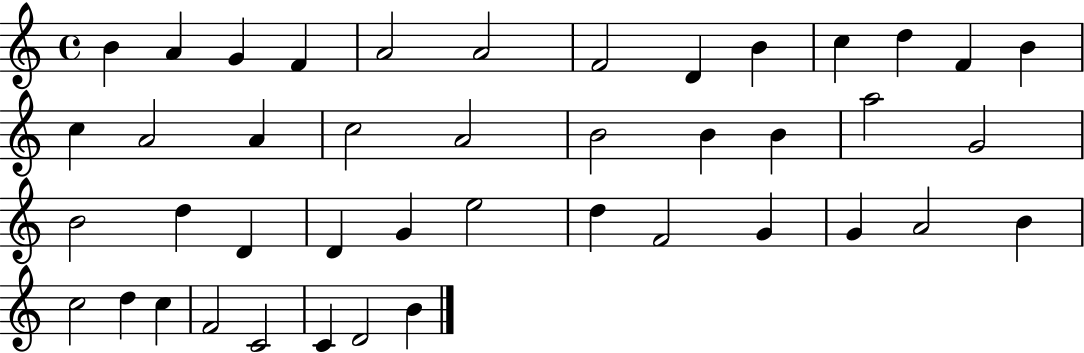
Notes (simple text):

B4/q A4/q G4/q F4/q A4/h A4/h F4/h D4/q B4/q C5/q D5/q F4/q B4/q C5/q A4/h A4/q C5/h A4/h B4/h B4/q B4/q A5/h G4/h B4/h D5/q D4/q D4/q G4/q E5/h D5/q F4/h G4/q G4/q A4/h B4/q C5/h D5/q C5/q F4/h C4/h C4/q D4/h B4/q